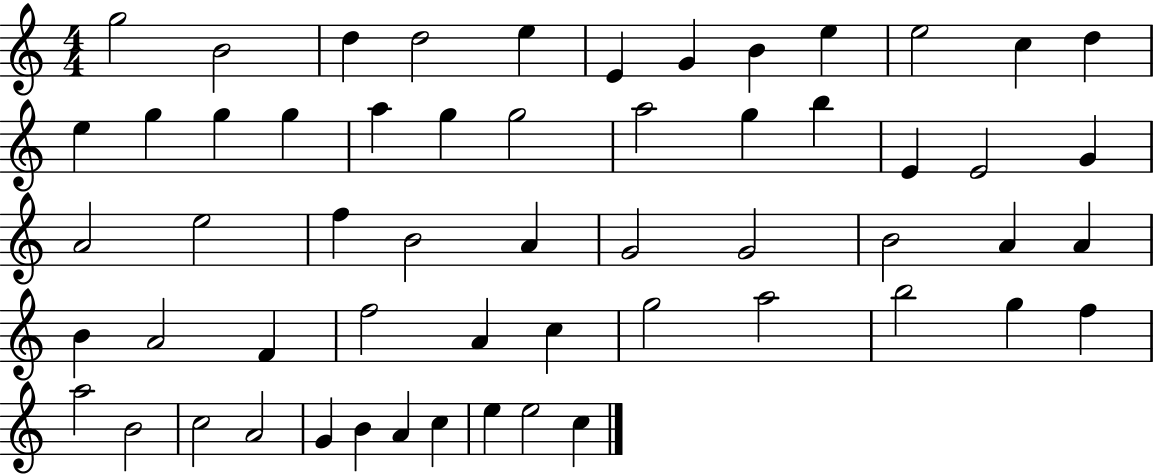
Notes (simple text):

G5/h B4/h D5/q D5/h E5/q E4/q G4/q B4/q E5/q E5/h C5/q D5/q E5/q G5/q G5/q G5/q A5/q G5/q G5/h A5/h G5/q B5/q E4/q E4/h G4/q A4/h E5/h F5/q B4/h A4/q G4/h G4/h B4/h A4/q A4/q B4/q A4/h F4/q F5/h A4/q C5/q G5/h A5/h B5/h G5/q F5/q A5/h B4/h C5/h A4/h G4/q B4/q A4/q C5/q E5/q E5/h C5/q